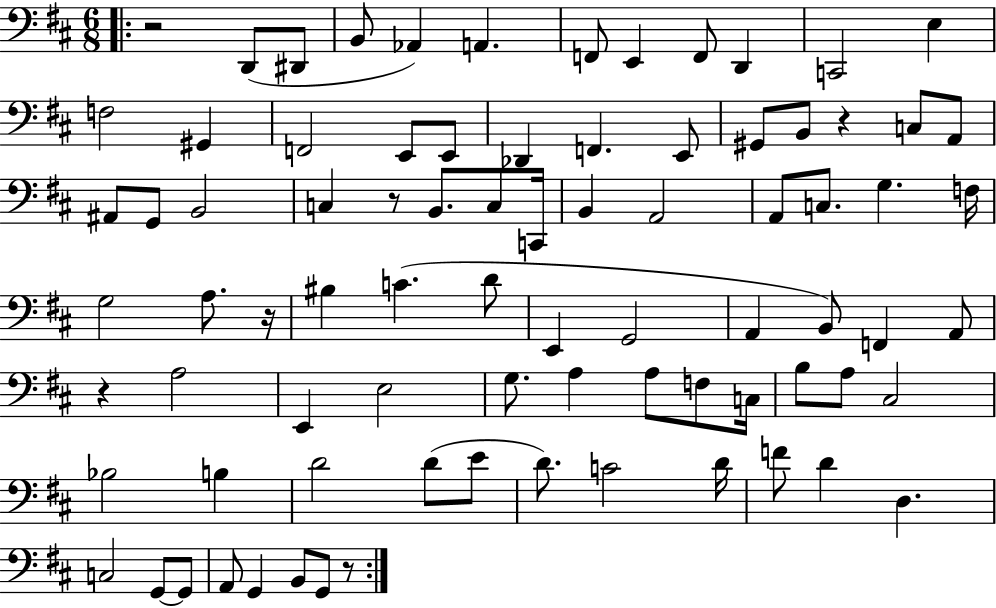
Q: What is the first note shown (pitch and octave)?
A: D2